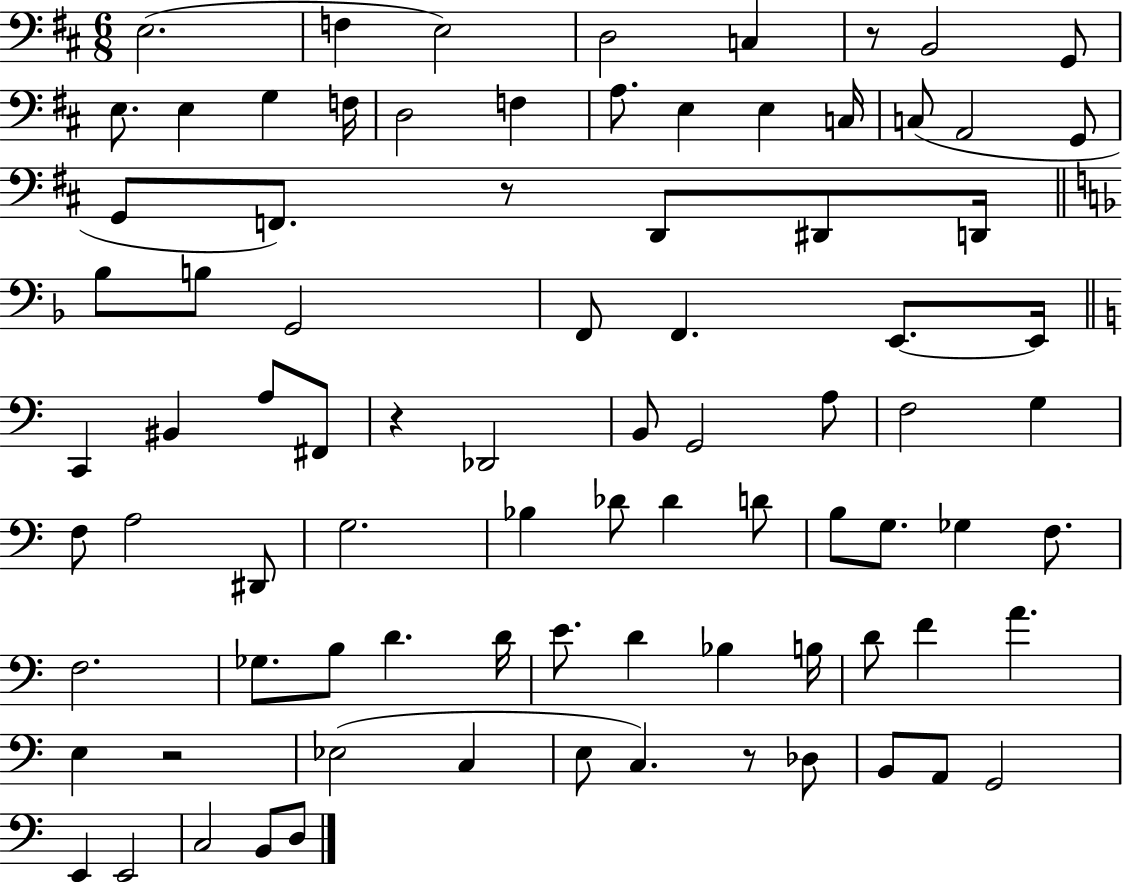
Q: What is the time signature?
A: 6/8